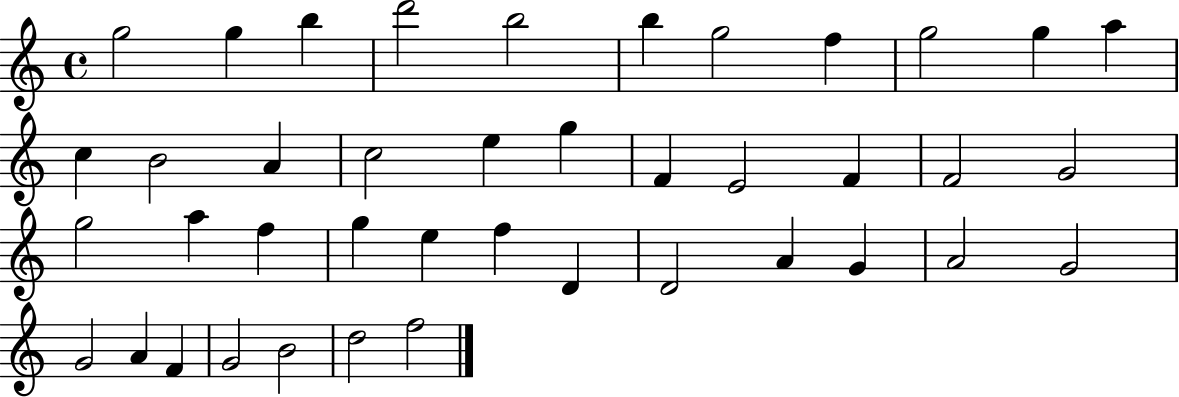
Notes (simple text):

G5/h G5/q B5/q D6/h B5/h B5/q G5/h F5/q G5/h G5/q A5/q C5/q B4/h A4/q C5/h E5/q G5/q F4/q E4/h F4/q F4/h G4/h G5/h A5/q F5/q G5/q E5/q F5/q D4/q D4/h A4/q G4/q A4/h G4/h G4/h A4/q F4/q G4/h B4/h D5/h F5/h